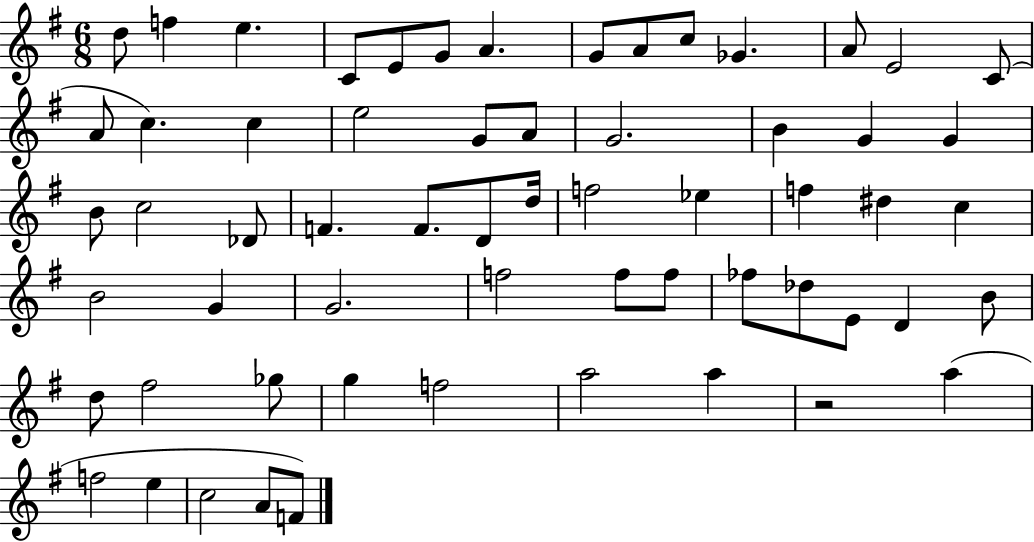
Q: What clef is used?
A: treble